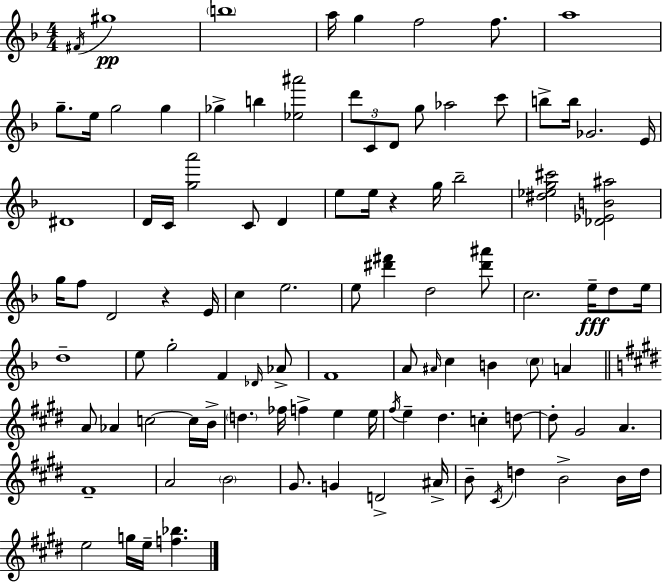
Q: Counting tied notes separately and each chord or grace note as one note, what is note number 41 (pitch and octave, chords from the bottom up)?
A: E4